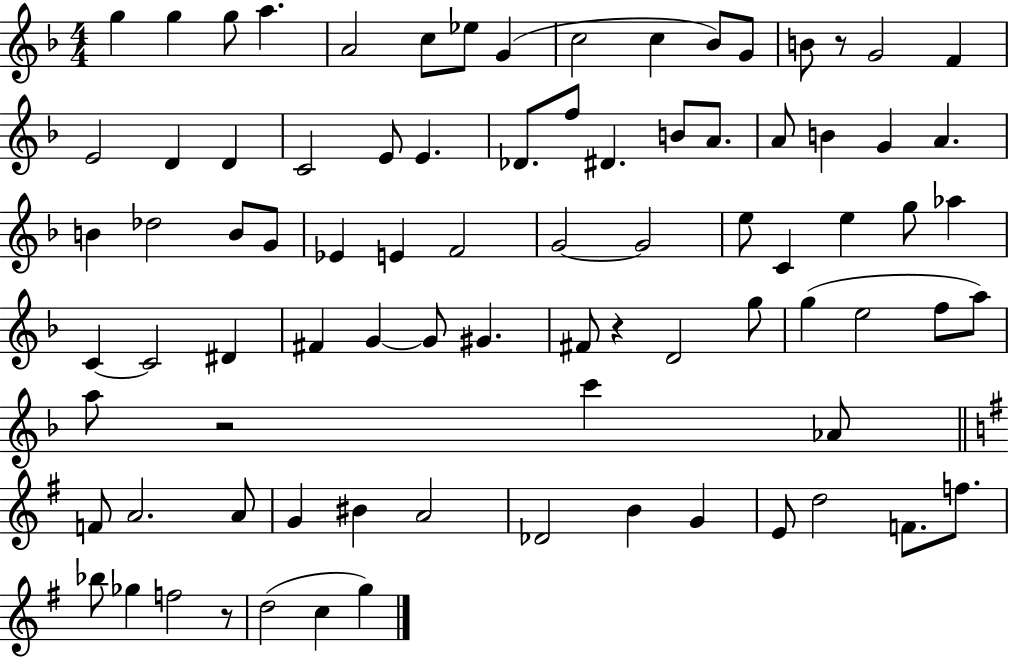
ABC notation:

X:1
T:
M:4/4
L:1/8
K:F
g2 g2 g a3 | A4 c _e (G2 | c4 c2 B) G | =B z G4 F2 |
E4 D2 D2 | C4 E E3 | _D3/2 f ^D3 =B A3/2 | A =B2 G2 A3 |
=B2 _d4 =B G | _E2 =E2 F4 | G4- G4 | e C2 e2 g _a2 |
C2- C4 ^D2 | ^F2 G2- G ^G3 | ^F z2 D4 g | (g2 e4 f a) |
a z4 c'2 _A ||
K:G
=F A6 A | G2 ^B2 A4 | _D4 B2 G2 | E d4 =F3/2 =f3/2 |
_b _g2 =f4 z | (d4 c2 g2) |]